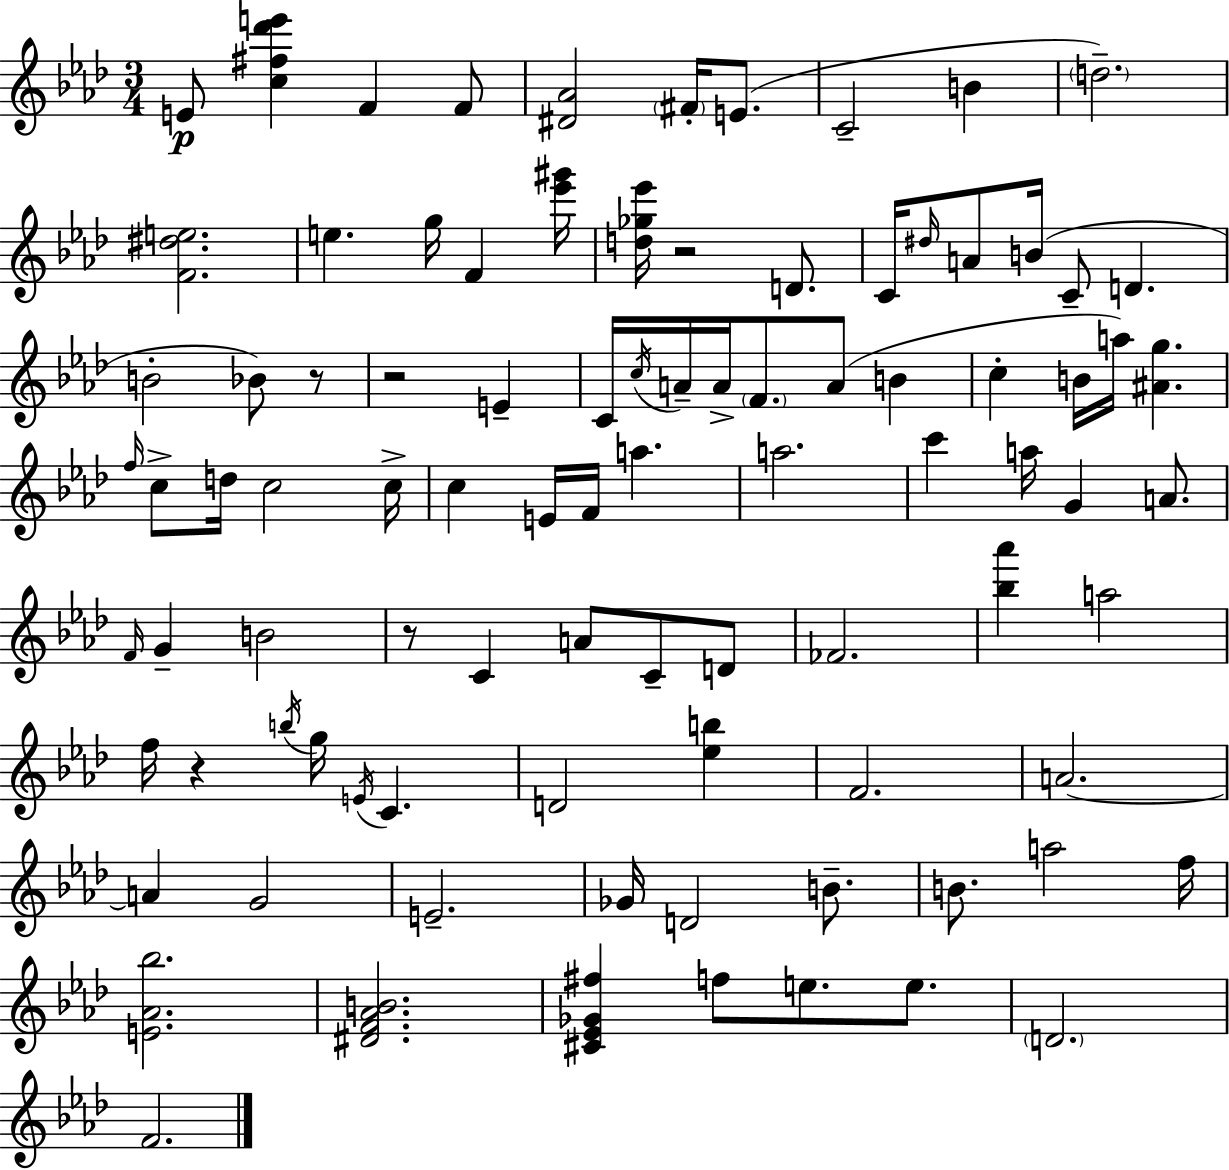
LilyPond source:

{
  \clef treble
  \numericTimeSignature
  \time 3/4
  \key f \minor
  e'8\p <c'' fis'' des''' e'''>4 f'4 f'8 | <dis' aes'>2 \parenthesize fis'16-. e'8.( | c'2-- b'4 | \parenthesize d''2.--) | \break <f' dis'' e''>2. | e''4. g''16 f'4 <ees''' gis'''>16 | <d'' ges'' ees'''>16 r2 d'8. | c'16 \grace { dis''16 } a'8 b'16( c'8-- d'4. | \break b'2-. bes'8) r8 | r2 e'4-- | c'16 \acciaccatura { c''16 } a'16-- a'16-> \parenthesize f'8. a'8( b'4 | c''4-. b'16 a''16) <ais' g''>4. | \break \grace { f''16 } c''8-> d''16 c''2 c''16-> | c''4 e'16 f'16 a''4. | a''2. | c'''4 a''16 g'4 a'8. | \break \grace { f'16 } g'4-- b'2 | r8 c'4 a'8 c'8-- d'8 | fes'2. | <bes'' aes'''>4 a''2 | \break f''16 r4 \acciaccatura { b''16 } g''16 \acciaccatura { e'16 } c'4. | d'2 <ees'' b''>4 | f'2. | a'2.~ | \break a'4 g'2 | e'2.-- | ges'16 d'2 b'8.-- | b'8. a''2 f''16 | \break <e' aes' bes''>2. | <dis' f' aes' b'>2. | <cis' ees' ges' fis''>4 f''8 e''8. e''8. | \parenthesize d'2. | \break f'2. | \bar "|."
}